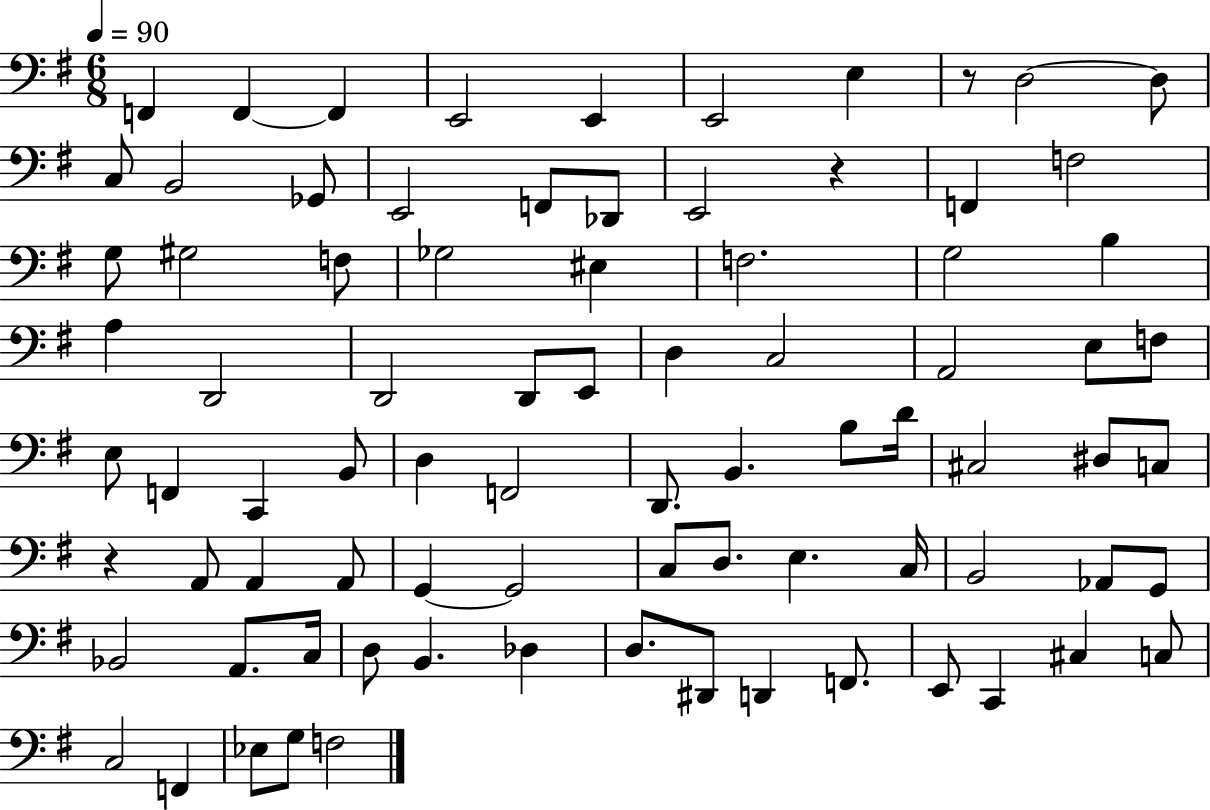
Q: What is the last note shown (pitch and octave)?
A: F3